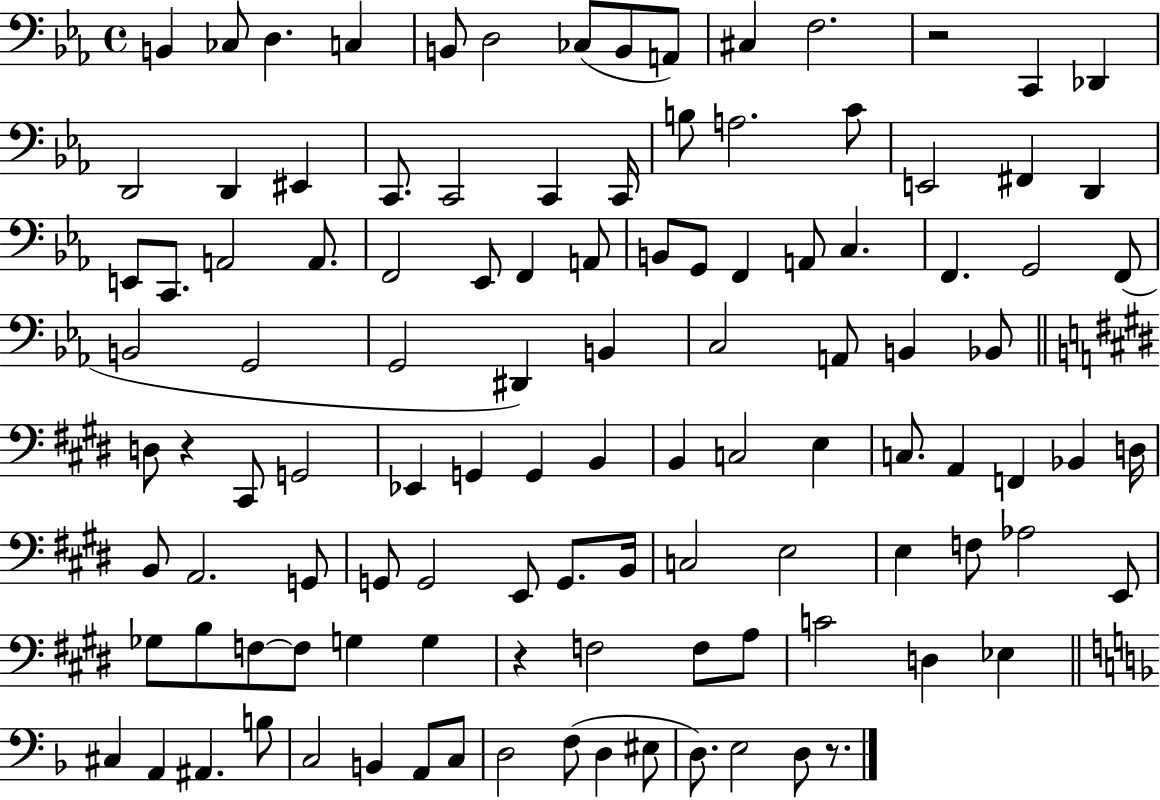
X:1
T:
M:C
L:1/8
K:Eb clef=bass
=B,,2 _C, D,3 =C,2 | =B,, D,4 (_C, =B,, =A,,) | ^C,2 F,6 | z4 C,,2 _D,,2 |
D,,4 D,,2 ^E,,2 | C,,3/2 C,,4 C,,2 C,,/2 | =B, =A,6 C | =E,,4 ^F,,2 D,,2 |
=E,, C,,3/2 =A,,4 =A,,3/2 | F,,4 E,, F,,2 =A,, | =B,, G,, F,,2 =A,, C,3 | F,,3 G,,4 (F,, |
=B,,4 G,,4 | G,,4 ^D,,2) =B,,2 | C,4 =A,, =B,,2 _B,, ||
K:E clef=bass
=D, z2 C,, =G,,4 | _E,,2 =G,,2 =G,,2 B,,2 | B,,2 =C,4 E,2 | =C,3/2 A,,2 =F,,2 _B,,2 =D,/2 |
B,, A,,6 =G,, | =G,, =G,,4 E,, =G,,3/2 B,,/2 | =C,4 E,4 | E,2 =F, _A,4 E,, |
_G, B, =F,- =F, =G,2 =G,2 | z2 =F,4 =F, A, | =C4 =D,2 _E,2 ||
K:Dm clef=bass
^C,2 A,,2 ^A,,3 =B, | C,4 =B,,2 A,, C, | D,4 (F, D,2 ^E, | D,3/2) E,4 D, z3/2 |]